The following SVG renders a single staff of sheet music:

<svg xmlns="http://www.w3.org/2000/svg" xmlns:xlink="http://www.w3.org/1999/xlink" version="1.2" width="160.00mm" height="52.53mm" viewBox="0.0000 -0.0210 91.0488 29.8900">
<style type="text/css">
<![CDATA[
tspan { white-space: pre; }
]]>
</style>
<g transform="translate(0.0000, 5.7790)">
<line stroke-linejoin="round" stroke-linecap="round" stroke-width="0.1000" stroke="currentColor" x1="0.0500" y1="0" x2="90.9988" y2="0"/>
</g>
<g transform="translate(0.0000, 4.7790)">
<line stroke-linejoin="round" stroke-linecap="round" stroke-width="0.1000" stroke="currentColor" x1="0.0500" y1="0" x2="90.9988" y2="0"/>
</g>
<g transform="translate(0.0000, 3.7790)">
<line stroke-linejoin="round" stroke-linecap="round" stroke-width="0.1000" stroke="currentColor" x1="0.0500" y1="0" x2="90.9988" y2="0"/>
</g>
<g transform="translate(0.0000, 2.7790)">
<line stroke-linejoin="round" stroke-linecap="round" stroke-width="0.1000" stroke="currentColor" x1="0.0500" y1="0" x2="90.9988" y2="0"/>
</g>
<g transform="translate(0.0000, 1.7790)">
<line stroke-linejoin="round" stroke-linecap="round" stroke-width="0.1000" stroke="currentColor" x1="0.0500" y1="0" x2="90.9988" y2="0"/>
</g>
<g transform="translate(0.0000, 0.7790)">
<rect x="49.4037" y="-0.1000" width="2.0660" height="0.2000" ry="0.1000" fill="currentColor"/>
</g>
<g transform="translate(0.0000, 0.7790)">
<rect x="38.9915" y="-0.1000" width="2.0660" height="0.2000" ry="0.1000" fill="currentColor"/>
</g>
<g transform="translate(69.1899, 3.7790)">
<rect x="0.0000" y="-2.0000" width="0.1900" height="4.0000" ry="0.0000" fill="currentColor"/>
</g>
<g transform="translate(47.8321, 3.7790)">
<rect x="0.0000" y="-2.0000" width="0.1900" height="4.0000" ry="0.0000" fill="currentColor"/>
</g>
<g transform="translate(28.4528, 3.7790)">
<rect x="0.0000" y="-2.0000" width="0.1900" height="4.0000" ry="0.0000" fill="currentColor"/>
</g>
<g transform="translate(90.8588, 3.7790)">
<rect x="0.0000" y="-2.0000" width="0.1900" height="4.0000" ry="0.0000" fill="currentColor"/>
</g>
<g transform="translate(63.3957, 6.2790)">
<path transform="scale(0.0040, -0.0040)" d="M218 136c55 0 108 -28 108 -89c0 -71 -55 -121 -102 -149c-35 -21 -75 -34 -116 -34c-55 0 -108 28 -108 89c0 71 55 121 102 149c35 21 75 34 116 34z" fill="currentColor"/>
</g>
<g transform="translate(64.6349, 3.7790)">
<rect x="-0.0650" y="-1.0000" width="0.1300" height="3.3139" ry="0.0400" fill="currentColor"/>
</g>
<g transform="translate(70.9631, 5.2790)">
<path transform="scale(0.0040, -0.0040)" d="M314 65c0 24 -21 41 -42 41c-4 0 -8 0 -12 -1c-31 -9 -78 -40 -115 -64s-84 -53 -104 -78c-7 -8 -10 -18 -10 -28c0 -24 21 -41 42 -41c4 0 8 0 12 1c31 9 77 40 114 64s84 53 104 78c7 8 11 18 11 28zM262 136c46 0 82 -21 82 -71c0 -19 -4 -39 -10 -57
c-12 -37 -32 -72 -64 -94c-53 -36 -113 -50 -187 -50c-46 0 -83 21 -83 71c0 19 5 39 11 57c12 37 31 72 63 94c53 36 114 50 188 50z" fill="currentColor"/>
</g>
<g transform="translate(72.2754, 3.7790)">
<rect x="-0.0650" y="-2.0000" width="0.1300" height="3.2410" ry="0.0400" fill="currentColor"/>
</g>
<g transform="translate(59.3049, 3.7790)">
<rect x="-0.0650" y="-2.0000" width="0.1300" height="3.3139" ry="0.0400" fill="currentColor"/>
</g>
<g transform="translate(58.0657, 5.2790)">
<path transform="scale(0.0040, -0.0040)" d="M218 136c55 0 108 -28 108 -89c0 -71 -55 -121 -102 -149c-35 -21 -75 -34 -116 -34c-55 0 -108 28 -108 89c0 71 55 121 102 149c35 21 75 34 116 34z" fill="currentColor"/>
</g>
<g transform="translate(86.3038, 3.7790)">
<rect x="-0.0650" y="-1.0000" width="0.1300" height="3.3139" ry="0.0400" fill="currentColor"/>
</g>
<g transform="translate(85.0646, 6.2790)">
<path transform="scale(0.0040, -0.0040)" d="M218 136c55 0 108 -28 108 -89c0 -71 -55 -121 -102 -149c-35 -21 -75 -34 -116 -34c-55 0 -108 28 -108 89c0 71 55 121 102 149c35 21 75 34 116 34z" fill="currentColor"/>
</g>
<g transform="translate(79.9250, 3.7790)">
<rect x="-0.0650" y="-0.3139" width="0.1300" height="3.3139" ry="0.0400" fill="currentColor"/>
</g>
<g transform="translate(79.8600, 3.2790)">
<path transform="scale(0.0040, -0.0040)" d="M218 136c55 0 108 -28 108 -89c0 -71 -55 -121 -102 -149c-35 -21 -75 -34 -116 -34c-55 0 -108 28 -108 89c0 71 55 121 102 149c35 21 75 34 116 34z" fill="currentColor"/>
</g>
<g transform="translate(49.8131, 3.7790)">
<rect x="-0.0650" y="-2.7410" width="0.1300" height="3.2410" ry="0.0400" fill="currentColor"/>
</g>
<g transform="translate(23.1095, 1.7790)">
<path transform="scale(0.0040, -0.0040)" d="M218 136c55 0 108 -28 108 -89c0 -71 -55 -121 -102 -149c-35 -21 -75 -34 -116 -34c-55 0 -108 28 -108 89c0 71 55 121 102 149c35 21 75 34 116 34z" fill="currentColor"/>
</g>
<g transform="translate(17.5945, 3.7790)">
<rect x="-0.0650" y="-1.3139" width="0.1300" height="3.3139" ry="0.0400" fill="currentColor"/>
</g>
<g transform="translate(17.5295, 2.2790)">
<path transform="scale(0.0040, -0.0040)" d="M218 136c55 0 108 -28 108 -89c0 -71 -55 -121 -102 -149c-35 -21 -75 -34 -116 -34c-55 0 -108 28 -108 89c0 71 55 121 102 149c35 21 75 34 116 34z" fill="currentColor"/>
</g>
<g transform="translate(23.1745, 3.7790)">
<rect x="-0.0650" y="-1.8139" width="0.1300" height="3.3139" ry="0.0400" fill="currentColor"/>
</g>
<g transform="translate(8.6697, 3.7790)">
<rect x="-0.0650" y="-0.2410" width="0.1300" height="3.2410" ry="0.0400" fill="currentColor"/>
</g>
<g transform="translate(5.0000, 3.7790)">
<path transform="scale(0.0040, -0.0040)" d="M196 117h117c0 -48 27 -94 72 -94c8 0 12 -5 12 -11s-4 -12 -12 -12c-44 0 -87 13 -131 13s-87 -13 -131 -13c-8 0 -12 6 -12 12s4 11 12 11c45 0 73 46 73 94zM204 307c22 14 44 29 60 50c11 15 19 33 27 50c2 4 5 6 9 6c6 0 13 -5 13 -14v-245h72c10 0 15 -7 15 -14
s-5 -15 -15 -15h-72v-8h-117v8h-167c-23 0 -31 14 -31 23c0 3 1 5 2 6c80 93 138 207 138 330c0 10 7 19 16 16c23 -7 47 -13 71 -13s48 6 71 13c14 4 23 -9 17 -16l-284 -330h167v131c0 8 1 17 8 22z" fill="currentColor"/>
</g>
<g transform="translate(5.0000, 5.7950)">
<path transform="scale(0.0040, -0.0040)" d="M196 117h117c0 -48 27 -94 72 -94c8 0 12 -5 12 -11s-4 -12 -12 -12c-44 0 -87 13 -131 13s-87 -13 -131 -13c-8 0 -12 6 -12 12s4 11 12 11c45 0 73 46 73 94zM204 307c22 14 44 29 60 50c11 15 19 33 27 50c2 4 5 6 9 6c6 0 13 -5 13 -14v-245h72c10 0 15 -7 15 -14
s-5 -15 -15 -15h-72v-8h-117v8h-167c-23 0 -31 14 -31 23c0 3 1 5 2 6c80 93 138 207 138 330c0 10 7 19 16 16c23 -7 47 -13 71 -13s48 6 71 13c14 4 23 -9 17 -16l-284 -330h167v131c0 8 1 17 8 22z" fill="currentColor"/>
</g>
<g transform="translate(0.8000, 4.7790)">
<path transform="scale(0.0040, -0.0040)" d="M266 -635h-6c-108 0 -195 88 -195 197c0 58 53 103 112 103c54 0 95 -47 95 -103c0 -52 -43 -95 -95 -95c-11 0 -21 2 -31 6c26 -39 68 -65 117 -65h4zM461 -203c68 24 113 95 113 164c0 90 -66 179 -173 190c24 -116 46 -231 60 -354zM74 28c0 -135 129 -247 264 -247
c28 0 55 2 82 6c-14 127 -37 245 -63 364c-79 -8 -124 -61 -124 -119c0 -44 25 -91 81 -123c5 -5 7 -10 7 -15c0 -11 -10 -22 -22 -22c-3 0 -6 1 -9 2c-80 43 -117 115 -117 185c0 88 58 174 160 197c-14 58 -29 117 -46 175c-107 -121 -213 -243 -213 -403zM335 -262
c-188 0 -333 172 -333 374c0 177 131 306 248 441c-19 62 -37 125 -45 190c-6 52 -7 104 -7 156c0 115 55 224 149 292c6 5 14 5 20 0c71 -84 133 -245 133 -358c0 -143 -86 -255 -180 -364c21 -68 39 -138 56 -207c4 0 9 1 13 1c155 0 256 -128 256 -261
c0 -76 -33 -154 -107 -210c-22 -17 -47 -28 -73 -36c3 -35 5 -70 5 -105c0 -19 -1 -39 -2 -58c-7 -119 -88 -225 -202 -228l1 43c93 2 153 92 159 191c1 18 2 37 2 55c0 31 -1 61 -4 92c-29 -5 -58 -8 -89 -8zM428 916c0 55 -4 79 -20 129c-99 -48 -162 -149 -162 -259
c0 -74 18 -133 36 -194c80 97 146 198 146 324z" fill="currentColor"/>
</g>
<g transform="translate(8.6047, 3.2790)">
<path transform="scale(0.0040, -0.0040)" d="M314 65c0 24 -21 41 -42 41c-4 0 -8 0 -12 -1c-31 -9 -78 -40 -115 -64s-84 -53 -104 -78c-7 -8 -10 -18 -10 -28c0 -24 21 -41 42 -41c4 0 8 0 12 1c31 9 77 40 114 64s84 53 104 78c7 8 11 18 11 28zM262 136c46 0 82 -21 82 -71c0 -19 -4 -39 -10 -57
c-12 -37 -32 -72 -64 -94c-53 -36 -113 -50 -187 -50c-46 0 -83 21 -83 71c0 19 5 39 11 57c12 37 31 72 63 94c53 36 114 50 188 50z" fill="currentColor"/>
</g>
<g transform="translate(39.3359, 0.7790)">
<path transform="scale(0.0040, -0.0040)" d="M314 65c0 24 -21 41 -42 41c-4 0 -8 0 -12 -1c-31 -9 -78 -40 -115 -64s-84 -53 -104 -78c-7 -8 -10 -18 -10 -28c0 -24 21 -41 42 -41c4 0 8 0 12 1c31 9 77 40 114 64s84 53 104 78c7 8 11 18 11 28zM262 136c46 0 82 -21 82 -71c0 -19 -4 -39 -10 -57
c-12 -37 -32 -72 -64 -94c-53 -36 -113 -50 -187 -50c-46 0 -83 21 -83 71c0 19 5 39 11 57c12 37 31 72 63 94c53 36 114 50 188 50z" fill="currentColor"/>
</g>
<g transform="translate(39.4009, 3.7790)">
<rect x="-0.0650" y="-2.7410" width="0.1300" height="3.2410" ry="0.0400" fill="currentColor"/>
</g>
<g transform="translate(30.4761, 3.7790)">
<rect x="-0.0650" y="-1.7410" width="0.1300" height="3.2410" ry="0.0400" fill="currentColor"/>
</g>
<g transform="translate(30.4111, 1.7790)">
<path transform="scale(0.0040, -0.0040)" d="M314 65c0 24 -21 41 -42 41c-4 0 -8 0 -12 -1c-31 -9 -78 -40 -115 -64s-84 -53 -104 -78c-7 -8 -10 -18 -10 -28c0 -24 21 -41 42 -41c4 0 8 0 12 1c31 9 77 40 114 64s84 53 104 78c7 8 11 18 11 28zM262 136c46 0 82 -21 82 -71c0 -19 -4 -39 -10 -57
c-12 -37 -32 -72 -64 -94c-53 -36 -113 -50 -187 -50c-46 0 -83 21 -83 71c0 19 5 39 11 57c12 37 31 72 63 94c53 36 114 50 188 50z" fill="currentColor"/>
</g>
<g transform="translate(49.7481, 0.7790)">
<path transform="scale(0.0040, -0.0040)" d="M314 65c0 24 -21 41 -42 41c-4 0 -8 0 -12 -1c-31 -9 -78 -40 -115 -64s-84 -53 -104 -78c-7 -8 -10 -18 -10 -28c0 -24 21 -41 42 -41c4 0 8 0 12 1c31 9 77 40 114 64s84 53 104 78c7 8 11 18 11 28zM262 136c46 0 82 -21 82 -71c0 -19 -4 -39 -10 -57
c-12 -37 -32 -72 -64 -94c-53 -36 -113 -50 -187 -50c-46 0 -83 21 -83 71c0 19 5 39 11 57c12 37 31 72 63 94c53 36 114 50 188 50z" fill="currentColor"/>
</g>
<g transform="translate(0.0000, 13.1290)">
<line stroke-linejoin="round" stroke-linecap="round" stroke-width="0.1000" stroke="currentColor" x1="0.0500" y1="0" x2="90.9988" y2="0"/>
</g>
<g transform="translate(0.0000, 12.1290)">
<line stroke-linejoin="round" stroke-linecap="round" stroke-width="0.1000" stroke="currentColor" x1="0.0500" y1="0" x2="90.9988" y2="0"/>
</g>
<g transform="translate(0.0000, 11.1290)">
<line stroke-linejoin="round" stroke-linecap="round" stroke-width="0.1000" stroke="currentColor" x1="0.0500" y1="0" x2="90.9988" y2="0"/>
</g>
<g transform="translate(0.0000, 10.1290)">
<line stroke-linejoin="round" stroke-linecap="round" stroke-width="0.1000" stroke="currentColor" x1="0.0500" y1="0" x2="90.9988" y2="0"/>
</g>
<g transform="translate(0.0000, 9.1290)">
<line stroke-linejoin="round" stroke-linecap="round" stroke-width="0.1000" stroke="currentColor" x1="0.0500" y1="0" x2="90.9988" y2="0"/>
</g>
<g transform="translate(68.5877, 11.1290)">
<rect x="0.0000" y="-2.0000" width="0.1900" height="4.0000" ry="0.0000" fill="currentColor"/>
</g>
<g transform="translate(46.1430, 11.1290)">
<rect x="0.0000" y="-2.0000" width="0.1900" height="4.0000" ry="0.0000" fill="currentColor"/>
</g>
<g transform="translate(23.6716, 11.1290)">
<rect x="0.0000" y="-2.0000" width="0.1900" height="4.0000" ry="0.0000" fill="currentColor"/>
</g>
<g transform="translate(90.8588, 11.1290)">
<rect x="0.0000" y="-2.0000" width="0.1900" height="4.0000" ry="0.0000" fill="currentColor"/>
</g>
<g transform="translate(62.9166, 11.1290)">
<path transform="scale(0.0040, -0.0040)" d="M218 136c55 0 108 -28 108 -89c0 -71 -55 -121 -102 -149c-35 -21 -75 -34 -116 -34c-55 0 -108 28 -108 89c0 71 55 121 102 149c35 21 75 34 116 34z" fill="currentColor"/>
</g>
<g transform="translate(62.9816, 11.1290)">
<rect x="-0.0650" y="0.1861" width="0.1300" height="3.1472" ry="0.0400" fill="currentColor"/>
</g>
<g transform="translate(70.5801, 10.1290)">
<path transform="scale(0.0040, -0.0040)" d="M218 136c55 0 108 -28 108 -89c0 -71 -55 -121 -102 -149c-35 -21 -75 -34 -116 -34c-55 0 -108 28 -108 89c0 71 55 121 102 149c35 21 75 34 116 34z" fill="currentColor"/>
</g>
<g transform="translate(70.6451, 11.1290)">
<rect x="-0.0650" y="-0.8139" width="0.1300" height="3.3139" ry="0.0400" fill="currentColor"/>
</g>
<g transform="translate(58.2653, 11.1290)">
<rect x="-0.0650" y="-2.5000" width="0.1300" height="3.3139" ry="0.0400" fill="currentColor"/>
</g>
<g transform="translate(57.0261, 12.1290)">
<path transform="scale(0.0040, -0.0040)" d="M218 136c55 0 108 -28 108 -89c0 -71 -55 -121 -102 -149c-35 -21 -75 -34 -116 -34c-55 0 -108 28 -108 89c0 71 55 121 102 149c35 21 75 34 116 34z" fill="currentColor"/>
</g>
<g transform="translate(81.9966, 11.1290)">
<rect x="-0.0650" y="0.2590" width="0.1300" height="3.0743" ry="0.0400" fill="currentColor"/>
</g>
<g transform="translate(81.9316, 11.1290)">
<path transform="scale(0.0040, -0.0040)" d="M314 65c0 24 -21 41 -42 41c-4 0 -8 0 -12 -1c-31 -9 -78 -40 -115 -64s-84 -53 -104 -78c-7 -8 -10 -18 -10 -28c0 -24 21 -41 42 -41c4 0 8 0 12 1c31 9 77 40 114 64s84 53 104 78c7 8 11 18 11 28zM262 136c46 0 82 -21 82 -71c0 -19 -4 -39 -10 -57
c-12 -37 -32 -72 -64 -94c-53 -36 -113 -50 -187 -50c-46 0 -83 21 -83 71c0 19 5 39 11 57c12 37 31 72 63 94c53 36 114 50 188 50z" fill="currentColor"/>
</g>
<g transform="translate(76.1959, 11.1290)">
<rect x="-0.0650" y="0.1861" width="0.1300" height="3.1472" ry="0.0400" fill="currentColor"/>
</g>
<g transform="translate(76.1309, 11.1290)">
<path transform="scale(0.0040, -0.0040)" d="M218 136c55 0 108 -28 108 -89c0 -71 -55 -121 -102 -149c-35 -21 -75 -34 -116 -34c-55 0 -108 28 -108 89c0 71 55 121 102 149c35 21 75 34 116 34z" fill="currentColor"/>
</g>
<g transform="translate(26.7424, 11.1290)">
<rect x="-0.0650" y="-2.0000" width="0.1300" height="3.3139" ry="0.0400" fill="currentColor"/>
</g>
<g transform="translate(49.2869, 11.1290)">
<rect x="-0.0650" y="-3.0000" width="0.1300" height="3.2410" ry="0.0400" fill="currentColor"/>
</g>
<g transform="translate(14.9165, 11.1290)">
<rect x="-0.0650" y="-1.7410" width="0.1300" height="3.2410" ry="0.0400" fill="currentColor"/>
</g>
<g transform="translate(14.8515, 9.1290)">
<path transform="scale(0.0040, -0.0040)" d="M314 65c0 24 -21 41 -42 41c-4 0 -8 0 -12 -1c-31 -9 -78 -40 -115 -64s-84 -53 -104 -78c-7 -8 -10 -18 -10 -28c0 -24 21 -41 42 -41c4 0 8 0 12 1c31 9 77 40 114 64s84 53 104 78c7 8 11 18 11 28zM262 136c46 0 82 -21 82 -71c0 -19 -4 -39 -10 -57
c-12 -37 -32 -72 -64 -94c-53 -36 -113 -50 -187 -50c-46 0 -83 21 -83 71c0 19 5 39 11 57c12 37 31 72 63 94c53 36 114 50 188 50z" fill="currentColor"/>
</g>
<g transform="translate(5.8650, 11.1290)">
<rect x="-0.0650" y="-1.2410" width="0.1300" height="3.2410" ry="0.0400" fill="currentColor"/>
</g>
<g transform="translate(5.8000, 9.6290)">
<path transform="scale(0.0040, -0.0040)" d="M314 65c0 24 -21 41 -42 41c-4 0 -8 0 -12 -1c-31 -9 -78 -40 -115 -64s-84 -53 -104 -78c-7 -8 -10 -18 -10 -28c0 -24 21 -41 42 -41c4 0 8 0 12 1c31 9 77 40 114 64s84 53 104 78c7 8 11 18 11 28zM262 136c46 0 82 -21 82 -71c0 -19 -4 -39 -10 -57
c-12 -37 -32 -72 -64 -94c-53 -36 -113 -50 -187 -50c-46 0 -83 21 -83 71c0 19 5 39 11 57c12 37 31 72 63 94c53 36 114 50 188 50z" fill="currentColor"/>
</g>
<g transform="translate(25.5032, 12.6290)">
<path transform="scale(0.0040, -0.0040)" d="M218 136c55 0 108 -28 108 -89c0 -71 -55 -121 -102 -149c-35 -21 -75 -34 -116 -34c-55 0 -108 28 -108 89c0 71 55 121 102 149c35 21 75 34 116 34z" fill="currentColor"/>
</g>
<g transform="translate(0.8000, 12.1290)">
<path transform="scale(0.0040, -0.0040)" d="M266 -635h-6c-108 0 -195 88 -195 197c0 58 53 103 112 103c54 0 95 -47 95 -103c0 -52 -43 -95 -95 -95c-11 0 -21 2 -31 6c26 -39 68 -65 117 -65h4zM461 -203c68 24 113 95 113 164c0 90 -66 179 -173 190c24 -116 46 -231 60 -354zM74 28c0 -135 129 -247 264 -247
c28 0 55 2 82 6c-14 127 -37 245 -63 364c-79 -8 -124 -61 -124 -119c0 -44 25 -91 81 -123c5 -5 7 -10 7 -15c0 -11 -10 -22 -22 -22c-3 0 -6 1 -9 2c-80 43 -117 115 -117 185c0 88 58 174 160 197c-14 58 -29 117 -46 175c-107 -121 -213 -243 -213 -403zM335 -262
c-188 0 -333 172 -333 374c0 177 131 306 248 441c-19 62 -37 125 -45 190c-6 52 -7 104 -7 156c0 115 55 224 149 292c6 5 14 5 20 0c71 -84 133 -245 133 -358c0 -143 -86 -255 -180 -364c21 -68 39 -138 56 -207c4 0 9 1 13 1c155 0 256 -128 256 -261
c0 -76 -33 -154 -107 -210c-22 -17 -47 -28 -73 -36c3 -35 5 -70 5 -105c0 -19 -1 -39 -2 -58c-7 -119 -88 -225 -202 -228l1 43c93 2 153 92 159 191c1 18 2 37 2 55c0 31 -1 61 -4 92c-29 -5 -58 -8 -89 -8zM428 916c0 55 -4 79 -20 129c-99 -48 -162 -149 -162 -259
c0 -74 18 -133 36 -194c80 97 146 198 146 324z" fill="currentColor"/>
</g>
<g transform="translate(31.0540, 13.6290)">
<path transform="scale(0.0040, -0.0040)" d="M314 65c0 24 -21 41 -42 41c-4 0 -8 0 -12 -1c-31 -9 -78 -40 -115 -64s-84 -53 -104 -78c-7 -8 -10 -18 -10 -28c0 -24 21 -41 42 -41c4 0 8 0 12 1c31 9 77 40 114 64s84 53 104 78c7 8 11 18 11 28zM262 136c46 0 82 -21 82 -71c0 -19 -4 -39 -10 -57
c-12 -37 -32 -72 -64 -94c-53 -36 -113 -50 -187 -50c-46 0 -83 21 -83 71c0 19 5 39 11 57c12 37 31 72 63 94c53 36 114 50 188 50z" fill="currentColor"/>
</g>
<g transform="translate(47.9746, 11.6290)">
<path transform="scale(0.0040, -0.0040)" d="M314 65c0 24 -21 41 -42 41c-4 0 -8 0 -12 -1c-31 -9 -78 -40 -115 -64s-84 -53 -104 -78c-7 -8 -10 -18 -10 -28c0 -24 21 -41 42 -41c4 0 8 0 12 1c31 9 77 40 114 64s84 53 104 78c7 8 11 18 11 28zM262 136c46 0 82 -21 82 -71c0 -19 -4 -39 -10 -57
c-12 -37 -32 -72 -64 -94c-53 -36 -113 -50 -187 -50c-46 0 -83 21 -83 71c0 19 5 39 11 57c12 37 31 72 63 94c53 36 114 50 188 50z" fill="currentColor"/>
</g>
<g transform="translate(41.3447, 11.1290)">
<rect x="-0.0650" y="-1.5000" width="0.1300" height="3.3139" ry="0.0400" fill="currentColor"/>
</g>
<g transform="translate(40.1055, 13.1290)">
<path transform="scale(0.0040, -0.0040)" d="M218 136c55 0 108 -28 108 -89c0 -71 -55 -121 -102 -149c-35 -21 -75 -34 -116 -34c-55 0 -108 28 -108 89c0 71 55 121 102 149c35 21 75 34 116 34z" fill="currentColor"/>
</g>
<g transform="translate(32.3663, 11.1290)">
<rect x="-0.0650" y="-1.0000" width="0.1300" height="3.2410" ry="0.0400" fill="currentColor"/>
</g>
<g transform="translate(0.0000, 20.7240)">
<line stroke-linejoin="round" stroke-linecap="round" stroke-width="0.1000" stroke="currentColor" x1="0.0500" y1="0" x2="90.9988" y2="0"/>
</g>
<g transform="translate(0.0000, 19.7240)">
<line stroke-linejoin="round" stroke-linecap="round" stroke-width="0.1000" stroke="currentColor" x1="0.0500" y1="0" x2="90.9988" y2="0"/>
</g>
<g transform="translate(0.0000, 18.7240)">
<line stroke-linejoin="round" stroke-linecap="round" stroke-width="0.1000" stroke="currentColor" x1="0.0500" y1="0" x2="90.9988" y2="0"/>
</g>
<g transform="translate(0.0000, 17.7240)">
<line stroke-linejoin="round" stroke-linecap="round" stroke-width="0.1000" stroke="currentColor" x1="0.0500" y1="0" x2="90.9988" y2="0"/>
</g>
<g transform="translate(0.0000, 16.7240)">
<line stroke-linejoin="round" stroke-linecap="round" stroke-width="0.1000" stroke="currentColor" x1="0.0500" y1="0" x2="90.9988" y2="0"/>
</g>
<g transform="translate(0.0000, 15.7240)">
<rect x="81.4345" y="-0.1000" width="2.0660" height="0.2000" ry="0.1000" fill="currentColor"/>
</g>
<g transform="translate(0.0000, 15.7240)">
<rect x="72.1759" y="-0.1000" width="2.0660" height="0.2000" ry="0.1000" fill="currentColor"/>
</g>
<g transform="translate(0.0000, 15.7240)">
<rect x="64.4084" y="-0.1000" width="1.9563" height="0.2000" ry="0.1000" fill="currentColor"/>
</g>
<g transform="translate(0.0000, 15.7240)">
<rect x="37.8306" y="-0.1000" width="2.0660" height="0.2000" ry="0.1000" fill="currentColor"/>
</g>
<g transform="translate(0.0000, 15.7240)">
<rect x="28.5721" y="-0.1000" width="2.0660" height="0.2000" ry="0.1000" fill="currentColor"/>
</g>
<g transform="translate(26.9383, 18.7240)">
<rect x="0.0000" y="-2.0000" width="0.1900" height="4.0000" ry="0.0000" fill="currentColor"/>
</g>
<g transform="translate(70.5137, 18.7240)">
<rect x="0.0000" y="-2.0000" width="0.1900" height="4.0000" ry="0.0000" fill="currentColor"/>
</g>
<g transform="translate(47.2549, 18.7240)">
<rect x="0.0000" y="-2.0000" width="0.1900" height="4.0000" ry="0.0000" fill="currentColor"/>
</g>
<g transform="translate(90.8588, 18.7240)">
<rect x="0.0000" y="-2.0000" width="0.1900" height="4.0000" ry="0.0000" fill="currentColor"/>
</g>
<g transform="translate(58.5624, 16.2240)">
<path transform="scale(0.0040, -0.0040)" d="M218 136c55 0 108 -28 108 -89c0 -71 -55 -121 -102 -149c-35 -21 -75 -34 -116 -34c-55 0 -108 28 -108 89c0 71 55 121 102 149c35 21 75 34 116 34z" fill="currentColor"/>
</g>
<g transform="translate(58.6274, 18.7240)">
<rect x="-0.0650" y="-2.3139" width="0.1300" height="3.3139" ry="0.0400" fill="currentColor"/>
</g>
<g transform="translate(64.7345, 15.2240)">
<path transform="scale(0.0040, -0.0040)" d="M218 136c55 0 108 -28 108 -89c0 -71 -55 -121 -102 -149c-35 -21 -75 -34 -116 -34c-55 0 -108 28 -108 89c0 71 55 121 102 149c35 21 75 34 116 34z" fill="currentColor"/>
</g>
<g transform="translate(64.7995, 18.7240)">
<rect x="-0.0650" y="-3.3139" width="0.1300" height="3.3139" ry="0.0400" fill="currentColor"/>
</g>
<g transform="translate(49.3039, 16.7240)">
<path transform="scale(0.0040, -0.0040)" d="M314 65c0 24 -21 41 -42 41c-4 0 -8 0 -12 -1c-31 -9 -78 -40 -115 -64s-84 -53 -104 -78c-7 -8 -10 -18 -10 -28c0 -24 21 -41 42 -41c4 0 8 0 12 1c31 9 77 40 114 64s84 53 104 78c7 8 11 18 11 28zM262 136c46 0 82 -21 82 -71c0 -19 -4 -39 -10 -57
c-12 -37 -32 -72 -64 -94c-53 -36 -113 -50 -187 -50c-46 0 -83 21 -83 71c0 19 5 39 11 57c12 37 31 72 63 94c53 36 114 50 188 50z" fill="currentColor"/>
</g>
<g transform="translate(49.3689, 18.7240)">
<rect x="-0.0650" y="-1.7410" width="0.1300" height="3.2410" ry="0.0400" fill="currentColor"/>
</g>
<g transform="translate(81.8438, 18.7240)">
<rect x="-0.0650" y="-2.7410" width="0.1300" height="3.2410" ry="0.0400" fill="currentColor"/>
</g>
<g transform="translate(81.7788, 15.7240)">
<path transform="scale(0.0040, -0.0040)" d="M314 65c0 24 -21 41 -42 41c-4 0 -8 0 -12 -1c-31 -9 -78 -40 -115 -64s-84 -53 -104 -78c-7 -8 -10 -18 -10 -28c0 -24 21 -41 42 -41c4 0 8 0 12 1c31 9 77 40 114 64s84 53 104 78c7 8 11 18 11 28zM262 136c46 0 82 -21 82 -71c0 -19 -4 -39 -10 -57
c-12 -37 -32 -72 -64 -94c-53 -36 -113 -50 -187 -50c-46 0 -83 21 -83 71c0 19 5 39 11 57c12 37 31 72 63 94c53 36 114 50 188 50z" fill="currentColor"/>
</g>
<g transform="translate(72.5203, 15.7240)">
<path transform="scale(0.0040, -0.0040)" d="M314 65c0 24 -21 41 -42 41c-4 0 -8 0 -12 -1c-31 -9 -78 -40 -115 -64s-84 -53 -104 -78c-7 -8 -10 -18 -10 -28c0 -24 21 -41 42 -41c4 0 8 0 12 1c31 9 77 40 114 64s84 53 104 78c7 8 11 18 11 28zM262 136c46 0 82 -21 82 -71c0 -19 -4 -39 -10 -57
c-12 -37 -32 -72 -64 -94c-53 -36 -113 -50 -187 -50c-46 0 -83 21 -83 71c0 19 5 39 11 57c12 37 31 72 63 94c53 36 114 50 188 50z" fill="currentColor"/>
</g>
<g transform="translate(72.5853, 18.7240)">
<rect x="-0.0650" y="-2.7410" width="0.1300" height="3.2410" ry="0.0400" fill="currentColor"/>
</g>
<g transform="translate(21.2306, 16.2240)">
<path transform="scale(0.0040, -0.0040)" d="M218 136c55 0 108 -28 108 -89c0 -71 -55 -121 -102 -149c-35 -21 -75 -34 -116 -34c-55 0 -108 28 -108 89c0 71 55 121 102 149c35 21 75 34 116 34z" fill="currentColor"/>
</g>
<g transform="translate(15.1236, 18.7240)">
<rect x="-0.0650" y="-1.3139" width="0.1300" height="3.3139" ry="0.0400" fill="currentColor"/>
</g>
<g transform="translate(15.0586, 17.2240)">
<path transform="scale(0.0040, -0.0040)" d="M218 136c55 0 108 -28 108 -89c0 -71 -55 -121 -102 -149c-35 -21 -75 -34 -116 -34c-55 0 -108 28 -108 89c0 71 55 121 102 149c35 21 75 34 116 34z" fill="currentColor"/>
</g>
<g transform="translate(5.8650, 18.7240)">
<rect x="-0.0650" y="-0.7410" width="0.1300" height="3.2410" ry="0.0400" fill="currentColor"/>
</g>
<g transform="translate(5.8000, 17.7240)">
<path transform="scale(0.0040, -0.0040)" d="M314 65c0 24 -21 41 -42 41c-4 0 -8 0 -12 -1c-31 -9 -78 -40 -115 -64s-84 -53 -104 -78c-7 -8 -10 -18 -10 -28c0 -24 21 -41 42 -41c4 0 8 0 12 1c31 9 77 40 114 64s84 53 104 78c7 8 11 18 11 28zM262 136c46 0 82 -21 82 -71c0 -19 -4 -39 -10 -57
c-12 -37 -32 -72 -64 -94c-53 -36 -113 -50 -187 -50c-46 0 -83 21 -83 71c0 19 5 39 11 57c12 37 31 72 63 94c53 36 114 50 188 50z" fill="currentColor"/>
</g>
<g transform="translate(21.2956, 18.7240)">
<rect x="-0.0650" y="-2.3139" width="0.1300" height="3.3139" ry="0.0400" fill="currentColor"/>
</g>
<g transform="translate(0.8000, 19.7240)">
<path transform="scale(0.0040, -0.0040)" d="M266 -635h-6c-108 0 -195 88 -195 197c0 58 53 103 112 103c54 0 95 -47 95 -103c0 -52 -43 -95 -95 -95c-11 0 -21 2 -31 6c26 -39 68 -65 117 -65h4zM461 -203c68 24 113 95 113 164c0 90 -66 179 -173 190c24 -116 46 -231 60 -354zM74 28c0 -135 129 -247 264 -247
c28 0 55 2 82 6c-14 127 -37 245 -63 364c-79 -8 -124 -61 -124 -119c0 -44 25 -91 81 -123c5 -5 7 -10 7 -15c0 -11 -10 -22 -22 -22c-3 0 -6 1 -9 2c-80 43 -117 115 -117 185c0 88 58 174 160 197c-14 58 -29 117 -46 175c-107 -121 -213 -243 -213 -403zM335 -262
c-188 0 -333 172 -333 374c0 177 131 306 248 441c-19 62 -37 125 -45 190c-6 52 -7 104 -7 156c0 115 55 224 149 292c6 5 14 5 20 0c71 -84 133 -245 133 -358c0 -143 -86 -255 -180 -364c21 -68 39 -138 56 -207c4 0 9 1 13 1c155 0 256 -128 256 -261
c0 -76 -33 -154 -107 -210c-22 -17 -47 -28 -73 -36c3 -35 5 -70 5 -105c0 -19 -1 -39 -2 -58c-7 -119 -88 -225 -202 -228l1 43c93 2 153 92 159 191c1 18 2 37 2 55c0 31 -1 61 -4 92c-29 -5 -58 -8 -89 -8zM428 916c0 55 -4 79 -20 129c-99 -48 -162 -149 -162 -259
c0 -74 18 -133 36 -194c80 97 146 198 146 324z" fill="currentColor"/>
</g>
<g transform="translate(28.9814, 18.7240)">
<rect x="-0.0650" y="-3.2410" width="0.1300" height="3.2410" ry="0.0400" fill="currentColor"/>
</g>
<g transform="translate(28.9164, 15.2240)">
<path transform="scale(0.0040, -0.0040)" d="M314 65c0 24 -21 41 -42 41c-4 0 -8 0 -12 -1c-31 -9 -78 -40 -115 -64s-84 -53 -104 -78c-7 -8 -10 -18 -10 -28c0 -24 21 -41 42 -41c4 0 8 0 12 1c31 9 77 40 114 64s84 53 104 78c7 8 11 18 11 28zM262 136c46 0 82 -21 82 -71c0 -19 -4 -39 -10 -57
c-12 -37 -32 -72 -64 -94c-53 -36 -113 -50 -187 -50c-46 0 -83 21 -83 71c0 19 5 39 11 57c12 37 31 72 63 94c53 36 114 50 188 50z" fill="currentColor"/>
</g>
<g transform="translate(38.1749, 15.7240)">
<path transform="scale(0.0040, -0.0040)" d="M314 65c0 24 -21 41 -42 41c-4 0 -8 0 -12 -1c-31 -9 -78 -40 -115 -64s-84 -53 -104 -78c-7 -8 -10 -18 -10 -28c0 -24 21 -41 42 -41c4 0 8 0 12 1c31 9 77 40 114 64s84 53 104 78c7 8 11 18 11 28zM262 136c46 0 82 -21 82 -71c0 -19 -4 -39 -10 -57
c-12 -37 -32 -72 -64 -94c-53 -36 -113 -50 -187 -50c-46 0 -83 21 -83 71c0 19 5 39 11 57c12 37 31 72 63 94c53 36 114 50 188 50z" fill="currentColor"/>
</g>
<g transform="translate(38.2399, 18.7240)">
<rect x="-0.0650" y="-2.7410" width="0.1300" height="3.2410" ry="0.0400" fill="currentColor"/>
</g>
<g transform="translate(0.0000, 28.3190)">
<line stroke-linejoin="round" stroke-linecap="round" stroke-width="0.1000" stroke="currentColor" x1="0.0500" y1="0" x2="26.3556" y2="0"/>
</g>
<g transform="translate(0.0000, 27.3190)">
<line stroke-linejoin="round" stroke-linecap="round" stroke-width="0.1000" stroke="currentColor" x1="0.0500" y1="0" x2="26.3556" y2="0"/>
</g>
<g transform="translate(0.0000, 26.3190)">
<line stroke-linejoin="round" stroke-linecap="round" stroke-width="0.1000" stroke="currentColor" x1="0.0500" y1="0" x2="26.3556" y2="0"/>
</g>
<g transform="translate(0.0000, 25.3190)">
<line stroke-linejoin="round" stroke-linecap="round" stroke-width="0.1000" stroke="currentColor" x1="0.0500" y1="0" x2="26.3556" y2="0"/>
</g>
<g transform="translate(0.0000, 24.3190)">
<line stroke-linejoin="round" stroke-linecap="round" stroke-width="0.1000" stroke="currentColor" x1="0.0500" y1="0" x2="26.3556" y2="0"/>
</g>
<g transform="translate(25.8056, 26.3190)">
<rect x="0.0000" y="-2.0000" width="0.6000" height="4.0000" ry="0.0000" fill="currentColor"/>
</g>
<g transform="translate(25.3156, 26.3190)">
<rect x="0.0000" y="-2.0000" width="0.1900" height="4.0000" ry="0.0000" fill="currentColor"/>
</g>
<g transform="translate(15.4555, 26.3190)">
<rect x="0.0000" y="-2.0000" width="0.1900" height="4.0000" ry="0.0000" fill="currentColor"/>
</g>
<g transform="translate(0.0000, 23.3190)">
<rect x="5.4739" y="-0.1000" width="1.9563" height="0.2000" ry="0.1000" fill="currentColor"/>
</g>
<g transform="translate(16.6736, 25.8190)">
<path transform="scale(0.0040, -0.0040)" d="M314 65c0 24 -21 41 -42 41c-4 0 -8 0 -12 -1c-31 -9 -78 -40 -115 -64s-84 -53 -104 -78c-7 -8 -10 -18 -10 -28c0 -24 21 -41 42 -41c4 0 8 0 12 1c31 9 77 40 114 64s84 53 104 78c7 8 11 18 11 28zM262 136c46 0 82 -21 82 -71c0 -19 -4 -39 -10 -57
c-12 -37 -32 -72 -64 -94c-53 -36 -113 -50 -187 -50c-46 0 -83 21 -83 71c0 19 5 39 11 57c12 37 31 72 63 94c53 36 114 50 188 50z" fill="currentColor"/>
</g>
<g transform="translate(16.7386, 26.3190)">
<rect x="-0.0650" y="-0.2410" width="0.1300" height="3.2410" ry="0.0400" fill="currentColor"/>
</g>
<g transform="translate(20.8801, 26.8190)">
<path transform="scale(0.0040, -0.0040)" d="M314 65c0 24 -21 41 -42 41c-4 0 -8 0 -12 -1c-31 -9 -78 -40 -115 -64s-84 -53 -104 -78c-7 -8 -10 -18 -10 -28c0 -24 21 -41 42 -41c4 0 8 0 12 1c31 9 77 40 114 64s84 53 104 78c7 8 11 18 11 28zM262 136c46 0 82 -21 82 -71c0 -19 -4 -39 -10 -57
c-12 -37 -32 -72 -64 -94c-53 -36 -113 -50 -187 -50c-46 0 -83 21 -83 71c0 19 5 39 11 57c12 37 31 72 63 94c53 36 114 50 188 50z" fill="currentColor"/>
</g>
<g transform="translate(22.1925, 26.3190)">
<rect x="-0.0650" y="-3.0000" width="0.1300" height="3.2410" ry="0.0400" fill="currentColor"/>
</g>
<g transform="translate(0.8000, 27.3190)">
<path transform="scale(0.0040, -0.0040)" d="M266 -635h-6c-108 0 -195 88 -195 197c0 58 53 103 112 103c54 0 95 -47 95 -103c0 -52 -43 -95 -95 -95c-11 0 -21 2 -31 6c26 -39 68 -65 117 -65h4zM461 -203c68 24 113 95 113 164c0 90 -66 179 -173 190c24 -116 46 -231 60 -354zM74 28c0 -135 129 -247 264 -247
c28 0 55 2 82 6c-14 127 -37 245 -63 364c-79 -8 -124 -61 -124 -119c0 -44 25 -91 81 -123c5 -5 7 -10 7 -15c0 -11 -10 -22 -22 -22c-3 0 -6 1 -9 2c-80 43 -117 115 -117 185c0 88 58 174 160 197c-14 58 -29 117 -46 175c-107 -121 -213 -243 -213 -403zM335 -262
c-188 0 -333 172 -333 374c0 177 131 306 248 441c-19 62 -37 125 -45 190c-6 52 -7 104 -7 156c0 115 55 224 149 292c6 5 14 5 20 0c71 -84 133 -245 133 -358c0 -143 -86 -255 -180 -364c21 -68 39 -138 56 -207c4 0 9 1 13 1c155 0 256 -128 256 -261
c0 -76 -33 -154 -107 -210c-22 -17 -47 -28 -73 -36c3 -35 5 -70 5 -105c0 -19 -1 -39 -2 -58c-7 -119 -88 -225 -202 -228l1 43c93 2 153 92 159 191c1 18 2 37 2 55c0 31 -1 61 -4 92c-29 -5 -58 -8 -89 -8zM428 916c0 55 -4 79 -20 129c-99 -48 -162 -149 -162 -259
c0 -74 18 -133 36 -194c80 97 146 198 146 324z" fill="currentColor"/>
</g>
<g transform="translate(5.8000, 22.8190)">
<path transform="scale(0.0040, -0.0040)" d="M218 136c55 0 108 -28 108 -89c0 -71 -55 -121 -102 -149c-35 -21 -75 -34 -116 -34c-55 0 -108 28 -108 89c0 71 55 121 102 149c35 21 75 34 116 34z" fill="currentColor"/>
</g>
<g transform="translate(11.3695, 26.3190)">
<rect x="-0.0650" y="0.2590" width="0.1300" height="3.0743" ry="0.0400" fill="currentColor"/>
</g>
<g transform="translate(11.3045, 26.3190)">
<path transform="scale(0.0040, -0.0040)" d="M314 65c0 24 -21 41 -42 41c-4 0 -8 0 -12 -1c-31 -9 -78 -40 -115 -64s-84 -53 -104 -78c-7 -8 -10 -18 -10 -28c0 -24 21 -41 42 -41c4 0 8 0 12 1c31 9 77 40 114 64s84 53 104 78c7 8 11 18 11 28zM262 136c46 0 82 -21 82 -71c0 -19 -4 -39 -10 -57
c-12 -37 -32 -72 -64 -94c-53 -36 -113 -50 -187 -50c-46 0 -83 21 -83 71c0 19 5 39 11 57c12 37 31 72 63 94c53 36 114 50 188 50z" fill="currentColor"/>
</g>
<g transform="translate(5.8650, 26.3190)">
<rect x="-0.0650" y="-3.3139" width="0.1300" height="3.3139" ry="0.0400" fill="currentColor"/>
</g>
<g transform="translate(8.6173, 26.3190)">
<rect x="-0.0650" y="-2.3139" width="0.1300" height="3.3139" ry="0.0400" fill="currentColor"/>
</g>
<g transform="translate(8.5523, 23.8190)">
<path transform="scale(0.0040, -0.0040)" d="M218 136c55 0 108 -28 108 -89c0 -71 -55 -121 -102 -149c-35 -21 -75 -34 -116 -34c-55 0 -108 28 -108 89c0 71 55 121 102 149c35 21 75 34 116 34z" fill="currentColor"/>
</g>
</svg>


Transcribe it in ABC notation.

X:1
T:
M:4/4
L:1/8
K:C
c4 e2 f2 | f4 a4 | a4 F2 D2 | F4 c2 D2 |
e4 f4 | F2 D4 E2 | A4 G2 B2 | d2 B2 B4 |
d4 e2 g2 | b4 a4 | f4 g2 b2 | a4 a4 |
b2 g2 B4 | c4 A4 |]